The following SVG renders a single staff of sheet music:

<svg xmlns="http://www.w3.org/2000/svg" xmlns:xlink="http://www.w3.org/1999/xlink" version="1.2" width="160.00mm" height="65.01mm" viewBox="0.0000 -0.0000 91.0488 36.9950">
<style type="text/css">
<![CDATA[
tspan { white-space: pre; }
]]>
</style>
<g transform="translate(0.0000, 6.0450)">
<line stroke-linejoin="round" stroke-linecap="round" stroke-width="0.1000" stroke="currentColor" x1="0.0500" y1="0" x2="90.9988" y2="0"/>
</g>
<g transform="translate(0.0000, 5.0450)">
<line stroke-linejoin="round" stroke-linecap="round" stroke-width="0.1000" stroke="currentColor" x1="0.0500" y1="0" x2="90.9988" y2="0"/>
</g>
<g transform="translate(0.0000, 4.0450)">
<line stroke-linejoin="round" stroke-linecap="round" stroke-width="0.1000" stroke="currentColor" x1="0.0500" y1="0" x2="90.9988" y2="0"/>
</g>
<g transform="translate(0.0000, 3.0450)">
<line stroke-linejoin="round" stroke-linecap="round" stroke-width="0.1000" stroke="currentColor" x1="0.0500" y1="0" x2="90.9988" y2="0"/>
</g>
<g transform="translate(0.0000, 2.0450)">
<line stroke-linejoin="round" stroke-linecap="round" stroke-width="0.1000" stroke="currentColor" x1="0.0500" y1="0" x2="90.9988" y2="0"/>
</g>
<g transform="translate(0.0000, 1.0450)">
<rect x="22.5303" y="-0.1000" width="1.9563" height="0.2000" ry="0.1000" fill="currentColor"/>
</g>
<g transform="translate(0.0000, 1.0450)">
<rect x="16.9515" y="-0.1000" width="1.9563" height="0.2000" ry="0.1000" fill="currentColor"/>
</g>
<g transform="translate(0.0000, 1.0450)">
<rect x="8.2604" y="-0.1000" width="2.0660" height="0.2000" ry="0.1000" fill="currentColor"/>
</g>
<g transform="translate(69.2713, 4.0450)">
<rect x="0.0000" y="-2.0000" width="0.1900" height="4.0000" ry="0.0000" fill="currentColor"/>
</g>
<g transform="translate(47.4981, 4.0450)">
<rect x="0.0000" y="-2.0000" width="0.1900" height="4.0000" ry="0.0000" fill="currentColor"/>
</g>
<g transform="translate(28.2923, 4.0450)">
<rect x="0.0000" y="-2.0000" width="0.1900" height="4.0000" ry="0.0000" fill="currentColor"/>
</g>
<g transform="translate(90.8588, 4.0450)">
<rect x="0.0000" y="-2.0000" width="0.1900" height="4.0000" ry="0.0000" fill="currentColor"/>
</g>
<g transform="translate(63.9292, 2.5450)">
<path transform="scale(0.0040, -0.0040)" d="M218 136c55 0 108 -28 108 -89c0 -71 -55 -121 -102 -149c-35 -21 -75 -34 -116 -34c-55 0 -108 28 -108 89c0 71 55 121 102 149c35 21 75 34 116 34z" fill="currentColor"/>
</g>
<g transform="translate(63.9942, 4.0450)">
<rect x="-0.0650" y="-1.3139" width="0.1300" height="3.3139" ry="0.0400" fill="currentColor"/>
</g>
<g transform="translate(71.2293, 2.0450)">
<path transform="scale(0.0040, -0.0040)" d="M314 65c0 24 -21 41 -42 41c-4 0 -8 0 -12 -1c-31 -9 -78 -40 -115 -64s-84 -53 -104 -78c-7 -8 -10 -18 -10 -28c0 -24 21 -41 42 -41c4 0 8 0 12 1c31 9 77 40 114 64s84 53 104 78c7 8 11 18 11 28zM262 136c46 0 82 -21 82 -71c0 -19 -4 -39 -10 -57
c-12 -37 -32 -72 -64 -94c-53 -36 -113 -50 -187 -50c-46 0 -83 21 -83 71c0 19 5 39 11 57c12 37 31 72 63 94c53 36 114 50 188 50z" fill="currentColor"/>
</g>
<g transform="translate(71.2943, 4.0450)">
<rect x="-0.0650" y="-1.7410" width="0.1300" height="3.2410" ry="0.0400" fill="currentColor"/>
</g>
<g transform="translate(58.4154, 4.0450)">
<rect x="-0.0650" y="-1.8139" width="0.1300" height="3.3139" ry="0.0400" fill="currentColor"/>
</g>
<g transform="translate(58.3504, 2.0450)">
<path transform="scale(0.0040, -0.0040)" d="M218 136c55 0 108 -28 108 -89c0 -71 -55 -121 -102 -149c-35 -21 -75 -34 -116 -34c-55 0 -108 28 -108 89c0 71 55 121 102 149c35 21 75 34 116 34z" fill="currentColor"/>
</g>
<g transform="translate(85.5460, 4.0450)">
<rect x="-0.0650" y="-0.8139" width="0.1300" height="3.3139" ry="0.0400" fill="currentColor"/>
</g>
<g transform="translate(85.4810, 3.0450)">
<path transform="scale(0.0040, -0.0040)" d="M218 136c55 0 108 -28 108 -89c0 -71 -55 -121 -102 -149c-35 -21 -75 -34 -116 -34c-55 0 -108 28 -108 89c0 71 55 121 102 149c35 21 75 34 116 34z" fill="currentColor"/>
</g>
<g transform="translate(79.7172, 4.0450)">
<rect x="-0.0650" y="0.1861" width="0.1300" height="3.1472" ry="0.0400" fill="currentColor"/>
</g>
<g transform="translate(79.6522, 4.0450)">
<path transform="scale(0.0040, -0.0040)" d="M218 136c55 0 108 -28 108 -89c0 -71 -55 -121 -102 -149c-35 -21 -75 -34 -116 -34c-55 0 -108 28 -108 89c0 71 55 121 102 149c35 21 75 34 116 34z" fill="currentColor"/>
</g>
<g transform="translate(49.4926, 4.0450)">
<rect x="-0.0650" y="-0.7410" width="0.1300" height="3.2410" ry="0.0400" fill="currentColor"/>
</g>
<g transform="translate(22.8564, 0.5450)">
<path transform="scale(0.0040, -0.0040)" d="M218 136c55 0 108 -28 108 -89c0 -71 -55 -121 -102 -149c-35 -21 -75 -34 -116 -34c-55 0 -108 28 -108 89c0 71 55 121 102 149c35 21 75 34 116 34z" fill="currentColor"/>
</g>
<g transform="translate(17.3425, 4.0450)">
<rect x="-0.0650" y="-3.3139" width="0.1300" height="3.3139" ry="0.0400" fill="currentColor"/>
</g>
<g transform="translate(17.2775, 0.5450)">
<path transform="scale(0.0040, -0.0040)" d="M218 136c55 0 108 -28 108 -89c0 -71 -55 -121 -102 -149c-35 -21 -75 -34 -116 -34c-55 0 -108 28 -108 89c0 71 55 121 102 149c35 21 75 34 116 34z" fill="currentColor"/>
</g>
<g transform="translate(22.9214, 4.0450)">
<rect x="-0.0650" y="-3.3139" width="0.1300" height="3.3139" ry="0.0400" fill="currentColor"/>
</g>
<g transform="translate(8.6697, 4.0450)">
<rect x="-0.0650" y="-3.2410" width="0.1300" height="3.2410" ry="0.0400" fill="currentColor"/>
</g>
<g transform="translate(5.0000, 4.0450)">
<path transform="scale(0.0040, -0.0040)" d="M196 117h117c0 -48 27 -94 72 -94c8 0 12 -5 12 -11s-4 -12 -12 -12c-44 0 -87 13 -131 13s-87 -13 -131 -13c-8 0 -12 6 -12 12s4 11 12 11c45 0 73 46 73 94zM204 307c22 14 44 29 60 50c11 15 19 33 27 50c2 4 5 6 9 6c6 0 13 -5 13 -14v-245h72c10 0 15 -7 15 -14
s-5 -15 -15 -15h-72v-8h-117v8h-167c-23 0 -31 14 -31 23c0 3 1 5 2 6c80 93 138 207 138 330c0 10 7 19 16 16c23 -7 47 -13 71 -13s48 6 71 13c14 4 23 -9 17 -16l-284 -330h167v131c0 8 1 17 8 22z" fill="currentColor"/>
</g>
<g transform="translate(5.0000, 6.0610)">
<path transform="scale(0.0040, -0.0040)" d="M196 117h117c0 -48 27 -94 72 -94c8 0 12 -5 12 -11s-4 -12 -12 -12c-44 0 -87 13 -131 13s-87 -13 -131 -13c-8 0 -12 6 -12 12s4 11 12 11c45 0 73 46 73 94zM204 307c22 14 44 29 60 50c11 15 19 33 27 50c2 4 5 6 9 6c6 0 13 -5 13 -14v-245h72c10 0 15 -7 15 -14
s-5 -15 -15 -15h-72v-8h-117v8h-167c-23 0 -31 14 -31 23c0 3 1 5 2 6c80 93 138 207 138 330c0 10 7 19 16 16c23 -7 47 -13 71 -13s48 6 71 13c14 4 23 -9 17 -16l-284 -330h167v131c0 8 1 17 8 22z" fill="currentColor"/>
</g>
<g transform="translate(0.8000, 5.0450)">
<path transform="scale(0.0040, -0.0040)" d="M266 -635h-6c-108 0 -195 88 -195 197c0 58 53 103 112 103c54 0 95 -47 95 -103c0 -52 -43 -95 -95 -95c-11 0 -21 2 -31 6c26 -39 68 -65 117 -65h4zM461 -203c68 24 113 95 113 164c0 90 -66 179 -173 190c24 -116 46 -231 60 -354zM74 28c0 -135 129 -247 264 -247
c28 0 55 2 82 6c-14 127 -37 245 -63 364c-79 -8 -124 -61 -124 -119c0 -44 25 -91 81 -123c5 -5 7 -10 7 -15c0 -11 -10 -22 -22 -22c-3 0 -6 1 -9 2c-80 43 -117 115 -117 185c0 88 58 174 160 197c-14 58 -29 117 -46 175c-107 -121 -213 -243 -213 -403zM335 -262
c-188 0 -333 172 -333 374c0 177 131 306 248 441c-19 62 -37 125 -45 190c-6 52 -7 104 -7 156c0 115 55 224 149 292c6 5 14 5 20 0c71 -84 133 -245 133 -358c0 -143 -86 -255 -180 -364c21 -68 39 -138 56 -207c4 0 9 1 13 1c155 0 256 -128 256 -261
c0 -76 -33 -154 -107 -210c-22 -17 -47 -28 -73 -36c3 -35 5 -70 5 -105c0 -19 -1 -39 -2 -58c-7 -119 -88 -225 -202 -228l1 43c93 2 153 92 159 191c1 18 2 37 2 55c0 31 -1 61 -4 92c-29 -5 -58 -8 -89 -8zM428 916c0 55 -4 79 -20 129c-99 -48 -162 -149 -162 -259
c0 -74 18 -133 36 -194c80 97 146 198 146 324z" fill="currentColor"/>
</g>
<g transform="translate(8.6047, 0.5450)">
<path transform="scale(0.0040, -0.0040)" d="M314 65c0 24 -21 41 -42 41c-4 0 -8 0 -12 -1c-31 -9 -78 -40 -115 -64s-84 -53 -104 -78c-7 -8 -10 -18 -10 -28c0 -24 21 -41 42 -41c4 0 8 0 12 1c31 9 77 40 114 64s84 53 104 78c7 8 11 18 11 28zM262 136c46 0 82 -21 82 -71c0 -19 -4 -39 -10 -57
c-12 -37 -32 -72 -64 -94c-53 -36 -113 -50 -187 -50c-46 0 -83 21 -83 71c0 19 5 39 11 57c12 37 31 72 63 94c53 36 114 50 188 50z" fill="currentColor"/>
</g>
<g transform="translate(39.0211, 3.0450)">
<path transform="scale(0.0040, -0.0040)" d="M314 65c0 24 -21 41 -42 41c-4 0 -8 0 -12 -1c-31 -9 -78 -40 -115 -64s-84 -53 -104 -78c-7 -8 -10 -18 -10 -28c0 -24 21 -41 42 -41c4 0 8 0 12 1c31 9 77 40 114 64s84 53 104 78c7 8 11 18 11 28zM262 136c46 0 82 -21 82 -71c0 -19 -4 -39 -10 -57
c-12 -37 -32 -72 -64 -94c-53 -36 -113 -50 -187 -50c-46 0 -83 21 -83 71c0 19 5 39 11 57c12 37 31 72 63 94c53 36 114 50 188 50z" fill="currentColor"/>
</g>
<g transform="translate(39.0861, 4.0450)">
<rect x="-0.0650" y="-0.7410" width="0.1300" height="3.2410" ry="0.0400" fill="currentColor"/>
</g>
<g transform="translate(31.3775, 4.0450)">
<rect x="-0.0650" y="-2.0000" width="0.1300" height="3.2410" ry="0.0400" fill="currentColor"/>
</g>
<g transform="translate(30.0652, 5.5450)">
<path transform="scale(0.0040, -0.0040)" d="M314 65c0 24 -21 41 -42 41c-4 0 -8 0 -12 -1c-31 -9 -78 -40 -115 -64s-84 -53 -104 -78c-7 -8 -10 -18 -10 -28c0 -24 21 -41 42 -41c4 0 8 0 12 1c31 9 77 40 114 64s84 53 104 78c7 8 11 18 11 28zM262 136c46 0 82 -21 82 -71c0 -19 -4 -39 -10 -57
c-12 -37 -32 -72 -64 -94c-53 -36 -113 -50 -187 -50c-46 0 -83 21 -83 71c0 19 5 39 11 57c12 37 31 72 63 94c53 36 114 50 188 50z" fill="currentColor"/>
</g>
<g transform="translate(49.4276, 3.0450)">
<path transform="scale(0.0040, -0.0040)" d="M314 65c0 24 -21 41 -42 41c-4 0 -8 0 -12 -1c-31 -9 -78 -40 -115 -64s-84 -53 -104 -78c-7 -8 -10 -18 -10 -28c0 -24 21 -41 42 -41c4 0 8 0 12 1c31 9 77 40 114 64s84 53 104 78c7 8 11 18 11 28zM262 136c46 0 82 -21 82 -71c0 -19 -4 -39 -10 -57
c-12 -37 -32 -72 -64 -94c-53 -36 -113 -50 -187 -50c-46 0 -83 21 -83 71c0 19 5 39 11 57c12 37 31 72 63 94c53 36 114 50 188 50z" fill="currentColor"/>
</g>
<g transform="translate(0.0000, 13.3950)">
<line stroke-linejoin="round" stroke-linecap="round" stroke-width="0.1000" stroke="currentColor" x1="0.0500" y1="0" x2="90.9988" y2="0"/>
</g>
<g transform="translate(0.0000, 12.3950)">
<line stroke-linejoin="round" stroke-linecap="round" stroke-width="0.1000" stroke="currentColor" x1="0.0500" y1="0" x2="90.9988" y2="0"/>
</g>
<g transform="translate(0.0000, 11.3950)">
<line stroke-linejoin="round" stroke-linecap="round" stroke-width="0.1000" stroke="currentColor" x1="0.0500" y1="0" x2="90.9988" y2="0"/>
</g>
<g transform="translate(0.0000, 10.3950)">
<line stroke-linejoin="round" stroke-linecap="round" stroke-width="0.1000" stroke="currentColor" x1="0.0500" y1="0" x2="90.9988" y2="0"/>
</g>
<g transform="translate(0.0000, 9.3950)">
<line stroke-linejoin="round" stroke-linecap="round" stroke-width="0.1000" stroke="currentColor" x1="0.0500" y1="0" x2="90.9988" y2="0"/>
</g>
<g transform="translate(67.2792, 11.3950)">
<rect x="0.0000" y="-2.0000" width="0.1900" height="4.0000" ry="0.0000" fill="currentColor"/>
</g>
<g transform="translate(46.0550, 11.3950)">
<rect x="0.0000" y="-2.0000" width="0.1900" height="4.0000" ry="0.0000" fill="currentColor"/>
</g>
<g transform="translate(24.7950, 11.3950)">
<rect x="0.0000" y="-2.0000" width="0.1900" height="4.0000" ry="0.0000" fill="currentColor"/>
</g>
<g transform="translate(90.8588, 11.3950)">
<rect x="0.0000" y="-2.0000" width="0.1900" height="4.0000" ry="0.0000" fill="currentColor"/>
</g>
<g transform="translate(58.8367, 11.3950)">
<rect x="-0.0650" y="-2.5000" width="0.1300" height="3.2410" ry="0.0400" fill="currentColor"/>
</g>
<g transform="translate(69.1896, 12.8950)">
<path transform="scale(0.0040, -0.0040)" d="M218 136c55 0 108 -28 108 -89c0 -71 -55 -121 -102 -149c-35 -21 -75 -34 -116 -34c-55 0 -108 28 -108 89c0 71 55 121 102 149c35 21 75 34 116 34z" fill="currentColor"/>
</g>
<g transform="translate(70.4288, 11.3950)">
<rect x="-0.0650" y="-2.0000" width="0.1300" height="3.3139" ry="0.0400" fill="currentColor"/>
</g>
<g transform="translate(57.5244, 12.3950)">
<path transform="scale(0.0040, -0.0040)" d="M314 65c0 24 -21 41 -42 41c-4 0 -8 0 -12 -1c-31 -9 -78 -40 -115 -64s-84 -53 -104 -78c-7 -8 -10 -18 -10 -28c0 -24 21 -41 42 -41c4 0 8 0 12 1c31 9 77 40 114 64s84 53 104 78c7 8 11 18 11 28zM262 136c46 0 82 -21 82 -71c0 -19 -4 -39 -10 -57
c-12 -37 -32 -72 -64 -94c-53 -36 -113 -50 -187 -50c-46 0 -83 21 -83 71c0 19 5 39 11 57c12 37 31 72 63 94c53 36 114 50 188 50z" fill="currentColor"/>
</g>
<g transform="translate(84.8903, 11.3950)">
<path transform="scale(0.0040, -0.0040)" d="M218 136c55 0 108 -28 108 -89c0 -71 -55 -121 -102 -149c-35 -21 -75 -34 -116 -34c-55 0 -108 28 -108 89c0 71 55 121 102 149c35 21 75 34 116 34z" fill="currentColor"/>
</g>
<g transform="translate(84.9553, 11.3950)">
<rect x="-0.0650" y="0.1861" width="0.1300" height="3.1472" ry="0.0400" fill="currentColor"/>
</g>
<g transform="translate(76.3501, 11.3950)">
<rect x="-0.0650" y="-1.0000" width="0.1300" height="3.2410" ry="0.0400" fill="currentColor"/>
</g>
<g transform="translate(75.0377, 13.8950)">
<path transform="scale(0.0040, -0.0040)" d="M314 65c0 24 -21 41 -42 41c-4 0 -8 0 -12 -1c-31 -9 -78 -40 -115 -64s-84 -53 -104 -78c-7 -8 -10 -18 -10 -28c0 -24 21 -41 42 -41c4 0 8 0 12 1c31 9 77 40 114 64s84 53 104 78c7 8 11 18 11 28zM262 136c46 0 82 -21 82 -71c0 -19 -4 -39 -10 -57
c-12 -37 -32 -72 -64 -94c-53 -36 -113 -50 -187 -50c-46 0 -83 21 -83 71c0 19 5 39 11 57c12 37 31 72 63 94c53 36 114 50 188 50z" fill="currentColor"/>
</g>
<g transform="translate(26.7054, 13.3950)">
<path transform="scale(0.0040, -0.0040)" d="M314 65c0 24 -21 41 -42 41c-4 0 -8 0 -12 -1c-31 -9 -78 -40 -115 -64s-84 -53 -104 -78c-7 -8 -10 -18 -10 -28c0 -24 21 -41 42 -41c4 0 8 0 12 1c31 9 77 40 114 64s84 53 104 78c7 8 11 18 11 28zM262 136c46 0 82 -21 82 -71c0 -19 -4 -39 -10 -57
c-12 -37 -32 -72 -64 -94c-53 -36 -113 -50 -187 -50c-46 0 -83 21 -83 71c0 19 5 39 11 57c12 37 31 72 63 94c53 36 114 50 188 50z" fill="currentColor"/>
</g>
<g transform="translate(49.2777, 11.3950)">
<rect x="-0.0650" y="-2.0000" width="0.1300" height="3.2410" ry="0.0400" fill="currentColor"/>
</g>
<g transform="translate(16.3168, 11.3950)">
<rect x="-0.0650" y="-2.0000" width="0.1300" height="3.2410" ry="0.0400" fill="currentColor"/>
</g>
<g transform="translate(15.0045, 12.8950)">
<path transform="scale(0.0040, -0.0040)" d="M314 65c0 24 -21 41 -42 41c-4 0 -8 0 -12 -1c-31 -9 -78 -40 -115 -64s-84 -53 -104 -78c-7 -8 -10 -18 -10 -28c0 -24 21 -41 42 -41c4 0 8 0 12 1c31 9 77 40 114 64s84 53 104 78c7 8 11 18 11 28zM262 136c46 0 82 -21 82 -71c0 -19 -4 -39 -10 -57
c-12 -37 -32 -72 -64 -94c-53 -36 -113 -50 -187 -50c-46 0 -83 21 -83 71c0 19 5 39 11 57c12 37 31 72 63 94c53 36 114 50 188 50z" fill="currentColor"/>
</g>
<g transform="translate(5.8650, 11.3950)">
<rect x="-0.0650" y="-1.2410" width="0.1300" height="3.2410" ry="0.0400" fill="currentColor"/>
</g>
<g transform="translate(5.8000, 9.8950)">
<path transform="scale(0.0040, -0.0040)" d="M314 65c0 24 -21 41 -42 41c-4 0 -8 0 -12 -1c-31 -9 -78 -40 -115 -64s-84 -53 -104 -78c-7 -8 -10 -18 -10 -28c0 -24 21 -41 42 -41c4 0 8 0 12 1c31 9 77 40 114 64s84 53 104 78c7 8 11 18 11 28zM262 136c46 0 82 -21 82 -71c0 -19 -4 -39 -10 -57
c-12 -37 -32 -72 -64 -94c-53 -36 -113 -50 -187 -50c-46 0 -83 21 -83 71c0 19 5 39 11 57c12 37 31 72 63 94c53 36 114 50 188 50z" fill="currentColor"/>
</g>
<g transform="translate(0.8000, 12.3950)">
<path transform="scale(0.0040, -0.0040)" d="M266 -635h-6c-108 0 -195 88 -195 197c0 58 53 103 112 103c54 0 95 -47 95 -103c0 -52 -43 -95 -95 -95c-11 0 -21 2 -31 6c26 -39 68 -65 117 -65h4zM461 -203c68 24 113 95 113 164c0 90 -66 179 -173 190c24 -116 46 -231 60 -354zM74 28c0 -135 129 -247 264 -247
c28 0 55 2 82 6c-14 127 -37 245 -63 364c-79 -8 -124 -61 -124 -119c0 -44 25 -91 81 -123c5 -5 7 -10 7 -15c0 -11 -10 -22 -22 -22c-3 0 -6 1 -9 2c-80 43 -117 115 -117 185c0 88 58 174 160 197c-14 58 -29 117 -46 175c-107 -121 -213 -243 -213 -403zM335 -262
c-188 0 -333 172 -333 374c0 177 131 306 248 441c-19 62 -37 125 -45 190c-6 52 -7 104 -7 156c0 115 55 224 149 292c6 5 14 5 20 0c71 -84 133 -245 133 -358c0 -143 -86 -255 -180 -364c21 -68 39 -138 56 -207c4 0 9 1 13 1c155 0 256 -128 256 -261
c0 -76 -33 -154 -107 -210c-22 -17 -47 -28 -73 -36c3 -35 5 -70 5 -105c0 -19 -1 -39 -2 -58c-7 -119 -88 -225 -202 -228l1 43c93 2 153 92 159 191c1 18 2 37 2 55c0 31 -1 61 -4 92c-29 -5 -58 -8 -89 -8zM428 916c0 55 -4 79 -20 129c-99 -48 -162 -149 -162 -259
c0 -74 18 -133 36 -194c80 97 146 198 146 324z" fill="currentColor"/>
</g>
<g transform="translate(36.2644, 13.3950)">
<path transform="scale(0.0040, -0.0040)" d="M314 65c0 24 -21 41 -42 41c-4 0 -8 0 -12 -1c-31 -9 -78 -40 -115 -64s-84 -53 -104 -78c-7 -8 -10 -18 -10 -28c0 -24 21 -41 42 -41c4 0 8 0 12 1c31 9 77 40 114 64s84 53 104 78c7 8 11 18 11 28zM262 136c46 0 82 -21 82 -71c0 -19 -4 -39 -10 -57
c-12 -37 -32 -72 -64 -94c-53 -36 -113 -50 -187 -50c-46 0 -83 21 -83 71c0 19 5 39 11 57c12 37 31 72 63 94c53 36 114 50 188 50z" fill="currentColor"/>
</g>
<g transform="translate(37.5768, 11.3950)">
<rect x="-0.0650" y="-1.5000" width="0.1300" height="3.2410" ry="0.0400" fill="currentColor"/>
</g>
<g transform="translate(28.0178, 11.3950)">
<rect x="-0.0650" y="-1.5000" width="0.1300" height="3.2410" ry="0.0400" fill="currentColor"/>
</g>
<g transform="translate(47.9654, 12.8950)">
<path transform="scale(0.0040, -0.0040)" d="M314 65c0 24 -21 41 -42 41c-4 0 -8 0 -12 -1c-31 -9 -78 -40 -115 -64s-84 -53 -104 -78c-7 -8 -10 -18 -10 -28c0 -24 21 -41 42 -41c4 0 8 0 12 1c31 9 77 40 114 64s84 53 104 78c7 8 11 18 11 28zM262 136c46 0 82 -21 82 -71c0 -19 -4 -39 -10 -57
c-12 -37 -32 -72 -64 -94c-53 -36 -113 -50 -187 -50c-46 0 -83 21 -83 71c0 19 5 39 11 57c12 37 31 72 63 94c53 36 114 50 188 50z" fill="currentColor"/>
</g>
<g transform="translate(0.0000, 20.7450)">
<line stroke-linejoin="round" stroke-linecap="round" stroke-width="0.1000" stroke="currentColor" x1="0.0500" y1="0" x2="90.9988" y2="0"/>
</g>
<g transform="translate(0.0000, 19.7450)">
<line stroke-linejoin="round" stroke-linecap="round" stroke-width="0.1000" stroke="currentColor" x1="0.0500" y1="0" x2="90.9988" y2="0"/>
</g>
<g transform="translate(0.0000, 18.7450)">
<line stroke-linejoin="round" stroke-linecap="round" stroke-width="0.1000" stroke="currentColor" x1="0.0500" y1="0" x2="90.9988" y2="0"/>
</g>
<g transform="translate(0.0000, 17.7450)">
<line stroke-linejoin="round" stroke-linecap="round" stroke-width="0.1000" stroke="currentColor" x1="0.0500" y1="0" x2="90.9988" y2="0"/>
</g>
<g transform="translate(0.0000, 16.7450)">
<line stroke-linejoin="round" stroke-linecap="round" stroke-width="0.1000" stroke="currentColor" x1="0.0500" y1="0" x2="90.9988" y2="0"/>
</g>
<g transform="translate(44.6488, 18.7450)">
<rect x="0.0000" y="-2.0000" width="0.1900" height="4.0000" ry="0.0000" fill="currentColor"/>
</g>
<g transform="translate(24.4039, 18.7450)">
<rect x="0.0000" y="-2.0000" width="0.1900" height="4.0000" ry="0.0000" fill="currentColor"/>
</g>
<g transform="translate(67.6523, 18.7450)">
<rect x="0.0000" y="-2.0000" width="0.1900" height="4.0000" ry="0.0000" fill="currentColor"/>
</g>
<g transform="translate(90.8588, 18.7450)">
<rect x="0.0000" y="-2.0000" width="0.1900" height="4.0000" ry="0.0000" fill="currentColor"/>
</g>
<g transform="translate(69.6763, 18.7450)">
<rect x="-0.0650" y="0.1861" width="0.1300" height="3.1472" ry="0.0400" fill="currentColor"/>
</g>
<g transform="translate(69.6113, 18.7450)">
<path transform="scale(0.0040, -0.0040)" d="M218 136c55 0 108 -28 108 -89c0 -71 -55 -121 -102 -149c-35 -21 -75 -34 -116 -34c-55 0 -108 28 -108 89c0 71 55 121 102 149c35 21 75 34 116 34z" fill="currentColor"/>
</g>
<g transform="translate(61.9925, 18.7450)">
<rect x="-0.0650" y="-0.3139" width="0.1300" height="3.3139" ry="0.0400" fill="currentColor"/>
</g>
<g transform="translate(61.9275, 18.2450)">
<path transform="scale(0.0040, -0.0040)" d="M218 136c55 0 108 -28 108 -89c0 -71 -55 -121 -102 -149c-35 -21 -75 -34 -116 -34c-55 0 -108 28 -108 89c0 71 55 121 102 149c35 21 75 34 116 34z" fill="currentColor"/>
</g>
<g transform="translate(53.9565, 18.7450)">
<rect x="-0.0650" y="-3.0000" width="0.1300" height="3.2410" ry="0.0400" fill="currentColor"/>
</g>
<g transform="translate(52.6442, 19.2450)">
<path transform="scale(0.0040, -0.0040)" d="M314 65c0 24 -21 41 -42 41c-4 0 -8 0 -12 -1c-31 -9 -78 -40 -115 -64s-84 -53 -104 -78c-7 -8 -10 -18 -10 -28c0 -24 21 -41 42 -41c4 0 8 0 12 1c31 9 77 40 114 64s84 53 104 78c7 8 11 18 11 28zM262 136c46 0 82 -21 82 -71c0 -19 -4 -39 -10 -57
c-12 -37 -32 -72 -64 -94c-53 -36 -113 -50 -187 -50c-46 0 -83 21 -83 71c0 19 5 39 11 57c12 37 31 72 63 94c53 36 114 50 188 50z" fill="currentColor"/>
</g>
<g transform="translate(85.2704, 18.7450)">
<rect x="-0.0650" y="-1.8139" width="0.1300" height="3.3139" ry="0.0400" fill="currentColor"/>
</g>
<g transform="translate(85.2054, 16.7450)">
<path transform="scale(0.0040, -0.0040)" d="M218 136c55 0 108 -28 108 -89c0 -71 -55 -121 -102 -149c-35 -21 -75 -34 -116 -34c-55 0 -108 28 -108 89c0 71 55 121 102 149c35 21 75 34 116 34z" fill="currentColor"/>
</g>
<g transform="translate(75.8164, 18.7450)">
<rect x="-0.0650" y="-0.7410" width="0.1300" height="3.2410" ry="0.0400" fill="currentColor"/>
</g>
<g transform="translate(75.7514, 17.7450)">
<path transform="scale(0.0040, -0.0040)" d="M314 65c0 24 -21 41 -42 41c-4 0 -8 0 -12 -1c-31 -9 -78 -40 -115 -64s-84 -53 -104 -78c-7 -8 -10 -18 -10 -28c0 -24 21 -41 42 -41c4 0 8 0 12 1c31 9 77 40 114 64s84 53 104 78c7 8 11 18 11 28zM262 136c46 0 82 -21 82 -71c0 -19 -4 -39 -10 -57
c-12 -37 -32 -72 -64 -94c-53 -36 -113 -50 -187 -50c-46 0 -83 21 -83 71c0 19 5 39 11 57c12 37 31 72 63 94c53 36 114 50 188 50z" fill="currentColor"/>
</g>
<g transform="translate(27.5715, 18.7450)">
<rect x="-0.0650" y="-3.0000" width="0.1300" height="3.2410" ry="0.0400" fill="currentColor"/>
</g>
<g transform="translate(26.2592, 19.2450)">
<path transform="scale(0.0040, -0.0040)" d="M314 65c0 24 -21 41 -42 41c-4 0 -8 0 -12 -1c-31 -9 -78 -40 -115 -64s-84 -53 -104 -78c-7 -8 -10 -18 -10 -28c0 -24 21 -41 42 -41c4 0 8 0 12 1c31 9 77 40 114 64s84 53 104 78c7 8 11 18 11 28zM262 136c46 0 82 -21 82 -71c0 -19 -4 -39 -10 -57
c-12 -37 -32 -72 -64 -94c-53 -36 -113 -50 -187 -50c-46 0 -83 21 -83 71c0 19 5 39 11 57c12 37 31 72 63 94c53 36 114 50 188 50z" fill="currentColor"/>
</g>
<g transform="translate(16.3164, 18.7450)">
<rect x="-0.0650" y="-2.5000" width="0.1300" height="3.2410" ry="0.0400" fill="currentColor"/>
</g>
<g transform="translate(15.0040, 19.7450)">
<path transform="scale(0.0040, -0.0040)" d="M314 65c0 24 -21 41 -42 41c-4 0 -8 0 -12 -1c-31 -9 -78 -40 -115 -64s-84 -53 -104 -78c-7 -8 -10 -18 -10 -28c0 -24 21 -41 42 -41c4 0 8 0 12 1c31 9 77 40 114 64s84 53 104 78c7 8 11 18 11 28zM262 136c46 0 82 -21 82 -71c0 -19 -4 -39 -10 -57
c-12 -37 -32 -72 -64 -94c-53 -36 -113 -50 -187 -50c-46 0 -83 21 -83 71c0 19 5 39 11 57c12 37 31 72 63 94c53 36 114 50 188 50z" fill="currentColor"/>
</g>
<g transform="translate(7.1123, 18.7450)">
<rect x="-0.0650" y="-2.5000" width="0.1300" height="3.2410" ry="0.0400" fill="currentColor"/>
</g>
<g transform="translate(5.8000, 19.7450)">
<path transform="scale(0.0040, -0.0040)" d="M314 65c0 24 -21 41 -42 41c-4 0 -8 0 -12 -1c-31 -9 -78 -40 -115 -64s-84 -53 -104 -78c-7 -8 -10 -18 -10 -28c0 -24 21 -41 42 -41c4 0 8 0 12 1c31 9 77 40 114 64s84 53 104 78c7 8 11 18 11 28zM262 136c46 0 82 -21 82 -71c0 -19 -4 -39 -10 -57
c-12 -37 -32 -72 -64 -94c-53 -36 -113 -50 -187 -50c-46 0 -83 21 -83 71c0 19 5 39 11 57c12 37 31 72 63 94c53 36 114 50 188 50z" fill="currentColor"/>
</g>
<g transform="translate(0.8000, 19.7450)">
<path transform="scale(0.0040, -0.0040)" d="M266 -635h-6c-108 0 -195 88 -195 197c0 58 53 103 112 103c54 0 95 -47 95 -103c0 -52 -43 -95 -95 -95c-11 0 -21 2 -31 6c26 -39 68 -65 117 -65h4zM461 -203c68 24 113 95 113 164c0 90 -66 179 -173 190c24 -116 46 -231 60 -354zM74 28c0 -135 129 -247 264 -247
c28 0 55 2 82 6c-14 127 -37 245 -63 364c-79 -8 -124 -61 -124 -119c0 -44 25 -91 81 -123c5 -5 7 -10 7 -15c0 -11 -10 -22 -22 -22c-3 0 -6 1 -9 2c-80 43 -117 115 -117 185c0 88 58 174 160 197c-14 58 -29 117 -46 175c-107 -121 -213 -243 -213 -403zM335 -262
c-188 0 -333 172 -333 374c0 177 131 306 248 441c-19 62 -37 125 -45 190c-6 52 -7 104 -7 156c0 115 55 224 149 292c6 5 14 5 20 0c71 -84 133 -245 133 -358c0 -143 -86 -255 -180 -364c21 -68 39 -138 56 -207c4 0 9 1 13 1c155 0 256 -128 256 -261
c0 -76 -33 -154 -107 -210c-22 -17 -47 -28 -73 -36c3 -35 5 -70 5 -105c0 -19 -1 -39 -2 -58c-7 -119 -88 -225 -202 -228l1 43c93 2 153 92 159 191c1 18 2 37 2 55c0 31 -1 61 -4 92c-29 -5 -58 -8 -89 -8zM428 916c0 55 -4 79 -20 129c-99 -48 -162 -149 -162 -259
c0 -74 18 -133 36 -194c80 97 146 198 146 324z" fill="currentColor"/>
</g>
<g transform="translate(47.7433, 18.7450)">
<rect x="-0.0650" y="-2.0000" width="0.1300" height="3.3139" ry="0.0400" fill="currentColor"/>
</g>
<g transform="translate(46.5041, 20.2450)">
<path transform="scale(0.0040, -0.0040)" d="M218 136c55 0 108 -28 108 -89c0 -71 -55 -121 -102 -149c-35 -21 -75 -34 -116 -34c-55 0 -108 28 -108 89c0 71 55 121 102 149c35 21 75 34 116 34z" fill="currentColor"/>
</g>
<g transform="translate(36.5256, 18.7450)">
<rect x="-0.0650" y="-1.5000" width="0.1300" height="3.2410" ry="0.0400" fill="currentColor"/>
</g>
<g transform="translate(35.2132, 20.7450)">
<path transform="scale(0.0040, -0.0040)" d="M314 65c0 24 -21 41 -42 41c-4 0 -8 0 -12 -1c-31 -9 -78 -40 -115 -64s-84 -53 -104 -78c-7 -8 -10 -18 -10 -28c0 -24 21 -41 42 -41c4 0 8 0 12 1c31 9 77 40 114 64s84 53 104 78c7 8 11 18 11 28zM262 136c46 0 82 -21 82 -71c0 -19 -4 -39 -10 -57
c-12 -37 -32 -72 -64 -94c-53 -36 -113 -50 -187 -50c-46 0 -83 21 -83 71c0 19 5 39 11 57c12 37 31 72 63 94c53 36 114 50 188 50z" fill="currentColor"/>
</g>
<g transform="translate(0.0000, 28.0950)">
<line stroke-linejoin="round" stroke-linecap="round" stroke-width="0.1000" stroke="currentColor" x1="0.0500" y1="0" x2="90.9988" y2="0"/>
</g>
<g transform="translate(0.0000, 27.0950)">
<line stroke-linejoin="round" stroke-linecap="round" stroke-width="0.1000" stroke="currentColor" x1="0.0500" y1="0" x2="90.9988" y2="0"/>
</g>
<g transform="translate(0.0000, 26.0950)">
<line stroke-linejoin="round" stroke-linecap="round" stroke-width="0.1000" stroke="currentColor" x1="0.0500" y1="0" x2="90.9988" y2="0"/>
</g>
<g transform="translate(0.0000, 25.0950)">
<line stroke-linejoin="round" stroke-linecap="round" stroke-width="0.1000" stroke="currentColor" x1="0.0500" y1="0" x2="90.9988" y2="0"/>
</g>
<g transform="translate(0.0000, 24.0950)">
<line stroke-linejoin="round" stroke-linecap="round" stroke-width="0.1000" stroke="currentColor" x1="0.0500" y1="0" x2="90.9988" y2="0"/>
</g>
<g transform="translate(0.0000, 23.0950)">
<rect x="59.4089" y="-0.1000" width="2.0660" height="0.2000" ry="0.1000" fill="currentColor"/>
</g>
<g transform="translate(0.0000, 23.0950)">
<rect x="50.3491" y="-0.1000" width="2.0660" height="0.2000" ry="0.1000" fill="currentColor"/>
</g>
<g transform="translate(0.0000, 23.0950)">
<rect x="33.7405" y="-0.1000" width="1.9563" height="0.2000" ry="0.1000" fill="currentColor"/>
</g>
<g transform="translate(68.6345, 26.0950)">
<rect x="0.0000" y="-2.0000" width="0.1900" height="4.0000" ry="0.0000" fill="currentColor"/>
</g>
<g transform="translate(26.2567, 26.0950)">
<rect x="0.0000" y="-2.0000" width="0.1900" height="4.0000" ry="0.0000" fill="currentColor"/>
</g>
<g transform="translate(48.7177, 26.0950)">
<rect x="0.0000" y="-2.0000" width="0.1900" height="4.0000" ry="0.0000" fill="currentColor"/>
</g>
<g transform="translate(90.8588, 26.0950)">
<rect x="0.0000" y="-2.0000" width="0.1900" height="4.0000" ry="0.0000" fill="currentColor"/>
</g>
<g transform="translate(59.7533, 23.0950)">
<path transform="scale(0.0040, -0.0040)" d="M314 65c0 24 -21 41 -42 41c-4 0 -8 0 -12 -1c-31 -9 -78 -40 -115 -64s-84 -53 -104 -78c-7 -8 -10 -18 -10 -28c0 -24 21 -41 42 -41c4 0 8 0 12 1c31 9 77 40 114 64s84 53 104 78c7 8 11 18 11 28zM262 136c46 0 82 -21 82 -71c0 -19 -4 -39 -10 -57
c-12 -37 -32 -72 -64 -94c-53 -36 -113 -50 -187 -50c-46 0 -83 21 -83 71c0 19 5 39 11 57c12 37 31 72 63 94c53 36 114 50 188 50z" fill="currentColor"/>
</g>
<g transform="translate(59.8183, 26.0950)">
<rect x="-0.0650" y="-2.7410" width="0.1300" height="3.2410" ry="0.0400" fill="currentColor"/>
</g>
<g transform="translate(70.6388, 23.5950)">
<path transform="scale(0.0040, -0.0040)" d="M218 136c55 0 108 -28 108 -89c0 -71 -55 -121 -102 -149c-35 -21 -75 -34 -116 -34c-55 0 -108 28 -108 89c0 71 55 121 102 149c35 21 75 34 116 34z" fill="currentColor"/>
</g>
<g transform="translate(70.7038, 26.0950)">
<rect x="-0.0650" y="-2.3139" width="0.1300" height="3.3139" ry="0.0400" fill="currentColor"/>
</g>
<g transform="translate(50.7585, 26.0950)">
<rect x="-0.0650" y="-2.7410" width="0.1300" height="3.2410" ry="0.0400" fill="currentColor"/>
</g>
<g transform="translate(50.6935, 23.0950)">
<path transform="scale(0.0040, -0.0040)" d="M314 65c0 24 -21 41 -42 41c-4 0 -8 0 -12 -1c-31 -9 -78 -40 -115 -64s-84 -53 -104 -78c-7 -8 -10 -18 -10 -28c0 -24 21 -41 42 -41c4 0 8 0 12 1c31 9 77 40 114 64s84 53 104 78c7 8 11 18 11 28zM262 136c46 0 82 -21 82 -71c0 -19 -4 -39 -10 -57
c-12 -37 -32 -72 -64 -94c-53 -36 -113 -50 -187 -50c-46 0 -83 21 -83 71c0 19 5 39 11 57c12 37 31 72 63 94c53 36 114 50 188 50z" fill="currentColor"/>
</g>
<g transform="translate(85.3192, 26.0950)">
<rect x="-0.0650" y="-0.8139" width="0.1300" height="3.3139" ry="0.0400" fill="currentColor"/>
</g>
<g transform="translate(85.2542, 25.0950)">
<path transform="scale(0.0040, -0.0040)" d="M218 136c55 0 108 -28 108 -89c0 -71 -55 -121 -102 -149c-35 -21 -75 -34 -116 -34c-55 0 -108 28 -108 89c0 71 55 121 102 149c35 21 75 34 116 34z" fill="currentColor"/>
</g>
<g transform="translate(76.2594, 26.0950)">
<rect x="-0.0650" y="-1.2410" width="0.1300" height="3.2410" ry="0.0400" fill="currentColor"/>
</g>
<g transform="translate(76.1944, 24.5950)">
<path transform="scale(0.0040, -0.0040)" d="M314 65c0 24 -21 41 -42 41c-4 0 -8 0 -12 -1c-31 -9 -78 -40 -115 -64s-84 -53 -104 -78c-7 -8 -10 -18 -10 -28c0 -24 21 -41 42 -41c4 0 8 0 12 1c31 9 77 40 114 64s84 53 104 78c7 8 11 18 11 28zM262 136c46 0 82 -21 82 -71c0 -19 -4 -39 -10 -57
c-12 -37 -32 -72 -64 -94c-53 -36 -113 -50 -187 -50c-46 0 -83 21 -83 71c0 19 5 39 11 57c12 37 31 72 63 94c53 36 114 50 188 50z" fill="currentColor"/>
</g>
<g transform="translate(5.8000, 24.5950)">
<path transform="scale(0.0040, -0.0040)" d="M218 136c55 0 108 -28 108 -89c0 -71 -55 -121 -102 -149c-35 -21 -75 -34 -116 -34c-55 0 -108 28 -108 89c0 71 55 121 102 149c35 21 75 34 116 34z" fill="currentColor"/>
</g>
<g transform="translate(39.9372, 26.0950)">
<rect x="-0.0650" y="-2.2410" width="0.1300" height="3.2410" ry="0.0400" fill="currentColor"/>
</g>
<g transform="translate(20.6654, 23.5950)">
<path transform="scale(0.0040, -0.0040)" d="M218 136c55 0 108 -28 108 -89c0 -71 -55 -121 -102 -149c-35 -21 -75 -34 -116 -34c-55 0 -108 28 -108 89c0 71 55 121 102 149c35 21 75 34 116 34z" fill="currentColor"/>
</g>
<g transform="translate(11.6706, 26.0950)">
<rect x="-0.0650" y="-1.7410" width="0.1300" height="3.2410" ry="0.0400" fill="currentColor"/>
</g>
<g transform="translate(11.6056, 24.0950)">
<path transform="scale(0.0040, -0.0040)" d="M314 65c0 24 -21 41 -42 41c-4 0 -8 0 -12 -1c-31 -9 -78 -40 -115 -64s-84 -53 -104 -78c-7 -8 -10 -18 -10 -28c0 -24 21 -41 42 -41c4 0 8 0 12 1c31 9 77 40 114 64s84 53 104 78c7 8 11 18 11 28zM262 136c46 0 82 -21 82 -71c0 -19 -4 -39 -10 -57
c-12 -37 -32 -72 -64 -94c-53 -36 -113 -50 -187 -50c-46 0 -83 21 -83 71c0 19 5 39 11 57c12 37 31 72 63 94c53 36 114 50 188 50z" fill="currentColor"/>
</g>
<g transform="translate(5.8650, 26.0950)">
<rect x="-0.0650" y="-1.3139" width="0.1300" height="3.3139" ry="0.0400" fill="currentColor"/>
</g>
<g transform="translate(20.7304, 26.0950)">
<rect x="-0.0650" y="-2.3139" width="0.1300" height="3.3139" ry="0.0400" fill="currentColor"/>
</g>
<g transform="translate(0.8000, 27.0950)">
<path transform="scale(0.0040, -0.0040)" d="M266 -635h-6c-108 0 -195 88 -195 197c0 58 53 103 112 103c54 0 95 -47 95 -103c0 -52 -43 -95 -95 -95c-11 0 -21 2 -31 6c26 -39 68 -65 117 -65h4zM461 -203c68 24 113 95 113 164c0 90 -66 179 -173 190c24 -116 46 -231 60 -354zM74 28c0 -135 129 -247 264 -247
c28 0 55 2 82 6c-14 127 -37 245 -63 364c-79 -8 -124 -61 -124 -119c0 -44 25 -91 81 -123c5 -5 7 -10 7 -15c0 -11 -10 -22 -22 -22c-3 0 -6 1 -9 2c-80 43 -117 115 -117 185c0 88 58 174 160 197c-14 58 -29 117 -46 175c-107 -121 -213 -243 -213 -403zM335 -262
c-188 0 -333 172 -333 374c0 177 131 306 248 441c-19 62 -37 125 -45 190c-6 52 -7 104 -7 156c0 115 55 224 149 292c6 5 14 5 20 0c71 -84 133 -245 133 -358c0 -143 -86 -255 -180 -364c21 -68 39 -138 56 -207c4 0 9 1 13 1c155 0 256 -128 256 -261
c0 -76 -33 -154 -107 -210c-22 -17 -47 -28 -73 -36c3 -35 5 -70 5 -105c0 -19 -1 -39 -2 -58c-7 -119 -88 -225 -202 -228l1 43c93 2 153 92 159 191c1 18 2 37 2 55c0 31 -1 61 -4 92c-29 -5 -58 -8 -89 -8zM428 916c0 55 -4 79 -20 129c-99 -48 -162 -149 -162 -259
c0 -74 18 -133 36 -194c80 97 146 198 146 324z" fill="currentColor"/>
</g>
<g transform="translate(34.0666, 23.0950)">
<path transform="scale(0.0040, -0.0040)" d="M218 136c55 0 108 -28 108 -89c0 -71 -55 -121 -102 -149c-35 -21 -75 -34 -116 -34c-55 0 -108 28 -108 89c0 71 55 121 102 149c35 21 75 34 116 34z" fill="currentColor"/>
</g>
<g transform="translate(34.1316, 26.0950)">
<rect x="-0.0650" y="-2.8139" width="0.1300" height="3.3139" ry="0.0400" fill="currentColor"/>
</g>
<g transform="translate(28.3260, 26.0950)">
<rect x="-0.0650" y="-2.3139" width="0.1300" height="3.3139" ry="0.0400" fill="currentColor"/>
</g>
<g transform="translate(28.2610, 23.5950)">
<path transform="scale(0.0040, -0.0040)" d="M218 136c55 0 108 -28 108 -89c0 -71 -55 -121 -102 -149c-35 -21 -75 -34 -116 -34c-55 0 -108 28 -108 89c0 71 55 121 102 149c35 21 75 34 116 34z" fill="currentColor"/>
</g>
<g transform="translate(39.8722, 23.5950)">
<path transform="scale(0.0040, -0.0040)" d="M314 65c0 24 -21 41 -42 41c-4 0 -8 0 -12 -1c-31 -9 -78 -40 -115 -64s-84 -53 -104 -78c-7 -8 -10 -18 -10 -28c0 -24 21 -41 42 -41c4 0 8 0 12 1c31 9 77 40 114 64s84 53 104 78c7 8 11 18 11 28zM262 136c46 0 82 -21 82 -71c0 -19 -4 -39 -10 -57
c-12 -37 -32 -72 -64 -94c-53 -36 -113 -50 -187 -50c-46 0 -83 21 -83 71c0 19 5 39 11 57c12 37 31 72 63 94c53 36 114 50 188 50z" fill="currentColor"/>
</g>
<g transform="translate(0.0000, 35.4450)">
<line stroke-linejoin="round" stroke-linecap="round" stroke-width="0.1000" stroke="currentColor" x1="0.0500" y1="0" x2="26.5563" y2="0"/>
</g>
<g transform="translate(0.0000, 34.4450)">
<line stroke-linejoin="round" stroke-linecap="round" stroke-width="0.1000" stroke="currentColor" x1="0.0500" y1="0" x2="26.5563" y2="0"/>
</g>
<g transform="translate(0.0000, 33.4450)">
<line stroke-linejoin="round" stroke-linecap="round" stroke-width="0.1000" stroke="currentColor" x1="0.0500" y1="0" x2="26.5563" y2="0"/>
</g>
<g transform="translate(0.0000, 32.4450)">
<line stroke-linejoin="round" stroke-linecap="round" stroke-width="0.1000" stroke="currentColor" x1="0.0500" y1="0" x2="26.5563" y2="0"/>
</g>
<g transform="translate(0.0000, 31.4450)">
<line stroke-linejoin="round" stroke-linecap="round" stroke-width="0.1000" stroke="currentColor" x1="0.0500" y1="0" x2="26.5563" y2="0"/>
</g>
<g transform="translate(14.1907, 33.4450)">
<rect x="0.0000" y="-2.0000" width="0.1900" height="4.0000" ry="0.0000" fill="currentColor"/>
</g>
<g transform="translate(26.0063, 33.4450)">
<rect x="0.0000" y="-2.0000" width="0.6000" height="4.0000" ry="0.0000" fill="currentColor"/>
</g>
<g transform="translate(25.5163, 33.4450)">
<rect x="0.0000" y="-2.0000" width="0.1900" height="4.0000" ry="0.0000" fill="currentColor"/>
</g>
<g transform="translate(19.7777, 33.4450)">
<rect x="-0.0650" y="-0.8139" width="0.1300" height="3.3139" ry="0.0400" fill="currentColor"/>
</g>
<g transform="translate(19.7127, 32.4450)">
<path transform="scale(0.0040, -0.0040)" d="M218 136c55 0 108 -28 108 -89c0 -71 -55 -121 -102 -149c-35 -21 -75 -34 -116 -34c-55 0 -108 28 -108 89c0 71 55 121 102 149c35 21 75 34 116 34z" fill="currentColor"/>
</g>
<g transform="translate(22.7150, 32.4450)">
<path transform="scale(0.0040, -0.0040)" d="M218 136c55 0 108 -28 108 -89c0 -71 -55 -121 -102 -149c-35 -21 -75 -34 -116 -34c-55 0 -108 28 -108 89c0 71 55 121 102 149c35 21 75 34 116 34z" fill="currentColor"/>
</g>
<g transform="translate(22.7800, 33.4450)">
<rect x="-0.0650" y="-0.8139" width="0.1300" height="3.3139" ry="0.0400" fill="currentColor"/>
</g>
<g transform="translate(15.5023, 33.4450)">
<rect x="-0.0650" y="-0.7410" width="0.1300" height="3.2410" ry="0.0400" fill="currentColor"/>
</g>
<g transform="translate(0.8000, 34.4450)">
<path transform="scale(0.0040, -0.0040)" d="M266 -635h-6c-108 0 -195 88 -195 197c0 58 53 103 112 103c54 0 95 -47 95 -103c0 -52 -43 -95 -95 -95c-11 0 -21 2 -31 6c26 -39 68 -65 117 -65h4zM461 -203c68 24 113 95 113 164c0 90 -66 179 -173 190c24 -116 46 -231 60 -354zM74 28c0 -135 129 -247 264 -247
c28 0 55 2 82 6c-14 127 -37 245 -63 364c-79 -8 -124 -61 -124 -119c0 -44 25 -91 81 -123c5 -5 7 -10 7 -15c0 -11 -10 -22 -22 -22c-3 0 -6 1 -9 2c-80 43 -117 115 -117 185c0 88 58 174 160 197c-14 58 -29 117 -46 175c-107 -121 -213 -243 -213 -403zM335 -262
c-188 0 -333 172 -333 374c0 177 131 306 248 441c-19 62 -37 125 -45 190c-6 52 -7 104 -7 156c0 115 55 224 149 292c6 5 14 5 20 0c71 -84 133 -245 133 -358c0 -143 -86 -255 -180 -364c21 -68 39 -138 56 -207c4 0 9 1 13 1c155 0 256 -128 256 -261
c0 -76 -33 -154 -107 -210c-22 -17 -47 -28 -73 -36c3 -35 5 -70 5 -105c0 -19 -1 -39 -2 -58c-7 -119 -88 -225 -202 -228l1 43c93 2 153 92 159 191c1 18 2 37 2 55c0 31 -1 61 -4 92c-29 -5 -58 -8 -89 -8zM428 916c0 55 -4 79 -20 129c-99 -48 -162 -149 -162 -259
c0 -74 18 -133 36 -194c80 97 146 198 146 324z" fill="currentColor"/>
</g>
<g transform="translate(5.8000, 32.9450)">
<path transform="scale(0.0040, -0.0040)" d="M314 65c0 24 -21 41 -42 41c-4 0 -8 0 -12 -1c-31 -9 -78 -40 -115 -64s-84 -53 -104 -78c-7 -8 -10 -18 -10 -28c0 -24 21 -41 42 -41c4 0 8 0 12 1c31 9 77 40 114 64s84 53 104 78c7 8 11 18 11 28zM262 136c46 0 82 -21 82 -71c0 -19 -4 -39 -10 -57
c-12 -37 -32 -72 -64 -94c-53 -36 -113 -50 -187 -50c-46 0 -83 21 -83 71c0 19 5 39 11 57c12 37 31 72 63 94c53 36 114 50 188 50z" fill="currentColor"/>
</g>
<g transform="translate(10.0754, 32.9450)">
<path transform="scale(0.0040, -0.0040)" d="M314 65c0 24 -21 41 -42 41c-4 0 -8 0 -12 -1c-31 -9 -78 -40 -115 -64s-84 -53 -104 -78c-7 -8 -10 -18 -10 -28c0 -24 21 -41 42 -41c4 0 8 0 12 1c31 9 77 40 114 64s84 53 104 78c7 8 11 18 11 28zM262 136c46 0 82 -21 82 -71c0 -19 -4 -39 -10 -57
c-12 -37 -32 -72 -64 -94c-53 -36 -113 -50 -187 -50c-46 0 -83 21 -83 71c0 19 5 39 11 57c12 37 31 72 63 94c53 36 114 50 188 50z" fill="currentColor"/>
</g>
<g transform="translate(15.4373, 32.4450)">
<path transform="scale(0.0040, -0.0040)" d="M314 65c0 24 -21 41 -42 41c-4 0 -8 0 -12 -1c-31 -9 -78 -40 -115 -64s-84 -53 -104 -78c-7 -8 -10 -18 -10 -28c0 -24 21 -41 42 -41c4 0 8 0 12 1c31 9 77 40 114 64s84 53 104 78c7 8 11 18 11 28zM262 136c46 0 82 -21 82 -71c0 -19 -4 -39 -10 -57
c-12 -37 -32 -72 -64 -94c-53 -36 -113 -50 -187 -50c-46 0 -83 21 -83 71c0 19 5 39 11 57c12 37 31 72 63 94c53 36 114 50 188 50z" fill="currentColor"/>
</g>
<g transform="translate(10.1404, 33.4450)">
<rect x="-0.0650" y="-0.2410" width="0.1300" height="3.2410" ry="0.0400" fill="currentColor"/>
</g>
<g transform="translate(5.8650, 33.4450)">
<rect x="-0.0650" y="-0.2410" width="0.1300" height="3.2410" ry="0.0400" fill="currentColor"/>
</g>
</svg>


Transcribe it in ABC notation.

X:1
T:
M:4/4
L:1/8
K:C
b4 b2 b2 | F4 d4 | d4 f2 e2 | f4 B2 d2 |
e4 F4 | E4 E4 | F4 G4 | F2 D4 B2 |
G4 G4 | A4 E4 | F2 A4 c2 | B2 d4 f2 |
e2 f4 g2 | g2 a2 g4 | a4 a4 | g2 e4 d2 |
c4 c4 | d4 d2 d2 |]